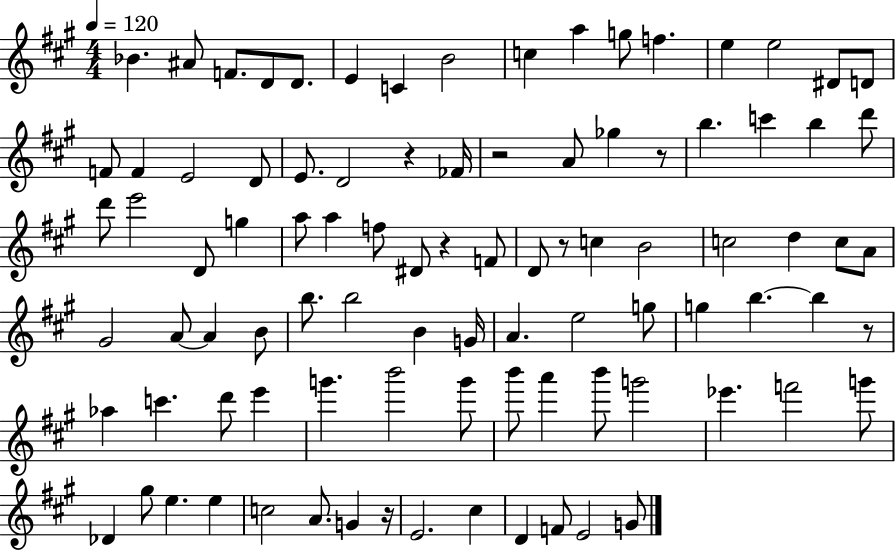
Bb4/q. A#4/e F4/e. D4/e D4/e. E4/q C4/q B4/h C5/q A5/q G5/e F5/q. E5/q E5/h D#4/e D4/e F4/e F4/q E4/h D4/e E4/e. D4/h R/q Fb4/s R/h A4/e Gb5/q R/e B5/q. C6/q B5/q D6/e D6/e E6/h D4/e G5/q A5/e A5/q F5/e D#4/e R/q F4/e D4/e R/e C5/q B4/h C5/h D5/q C5/e A4/e G#4/h A4/e A4/q B4/e B5/e. B5/h B4/q G4/s A4/q. E5/h G5/e G5/q B5/q. B5/q R/e Ab5/q C6/q. D6/e E6/q G6/q. B6/h G6/e B6/e A6/q B6/e G6/h Eb6/q. F6/h G6/e Db4/q G#5/e E5/q. E5/q C5/h A4/e. G4/q R/s E4/h. C#5/q D4/q F4/e E4/h G4/e